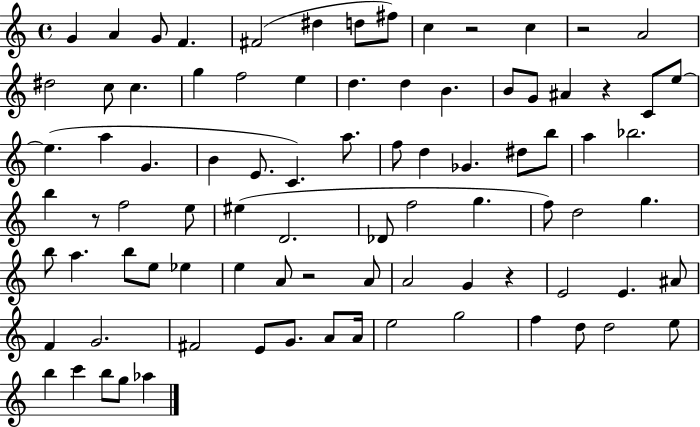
{
  \clef treble
  \time 4/4
  \defaultTimeSignature
  \key c \major
  g'4 a'4 g'8 f'4. | fis'2( dis''4 d''8 fis''8) | c''4 r2 c''4 | r2 a'2 | \break dis''2 c''8 c''4. | g''4 f''2 e''4 | d''4. d''4 b'4. | b'8 g'8 ais'4 r4 c'8 e''8~ | \break e''4.( a''4 g'4. | b'4 e'8. c'4.) a''8. | f''8 d''4 ges'4. dis''8 b''8 | a''4 bes''2. | \break b''4 r8 f''2 e''8 | eis''4( d'2. | des'8 f''2 g''4. | f''8) d''2 g''4. | \break b''8 a''4. b''8 e''8 ees''4 | e''4 a'8 r2 a'8 | a'2 g'4 r4 | e'2 e'4. ais'8 | \break f'4 g'2. | fis'2 e'8 g'8. a'8 a'16 | e''2 g''2 | f''4 d''8 d''2 e''8 | \break b''4 c'''4 b''8 g''8 aes''4 | \bar "|."
}